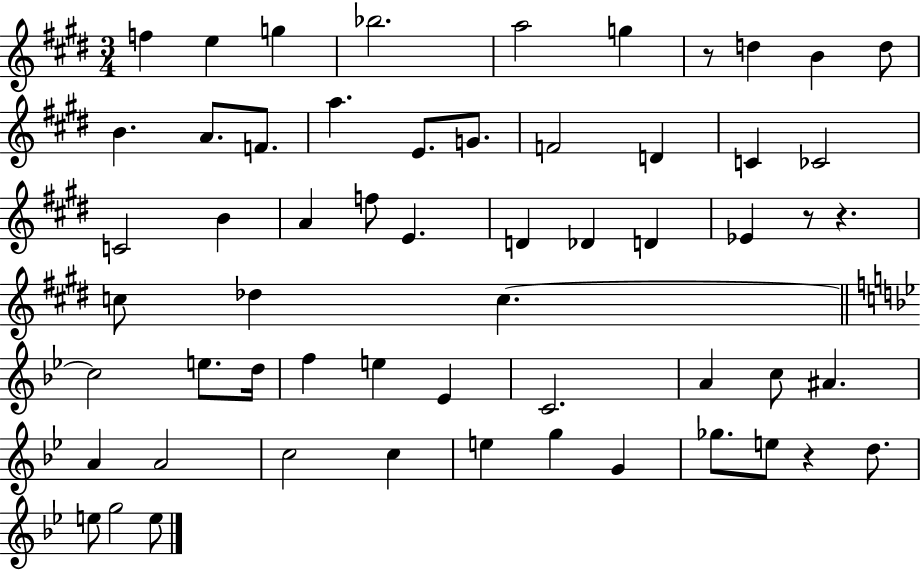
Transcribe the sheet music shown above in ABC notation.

X:1
T:
M:3/4
L:1/8
K:E
=f2 e2 =g2 | _b6 | a4 =g2 | z =d2 B2 =d |
B3 A3/2 =F3/2 | a3 E3/2 =G3/2 | =F4 =D2 | =C2 _C4 |
=C4 B2 | A2 =f E3 | =D2 _D2 =D2 | _E2 z z3 |
=c _d2 =c3- ||
K:Bb
c4 =e3/2 d/2 | f2 =e2 _E2 | C6 | A2 c ^A3 |
A2 A4 | c4 c2 | =e2 g2 G2 | _g3/2 =e z2 d3/2 |
=e g4 =e |]